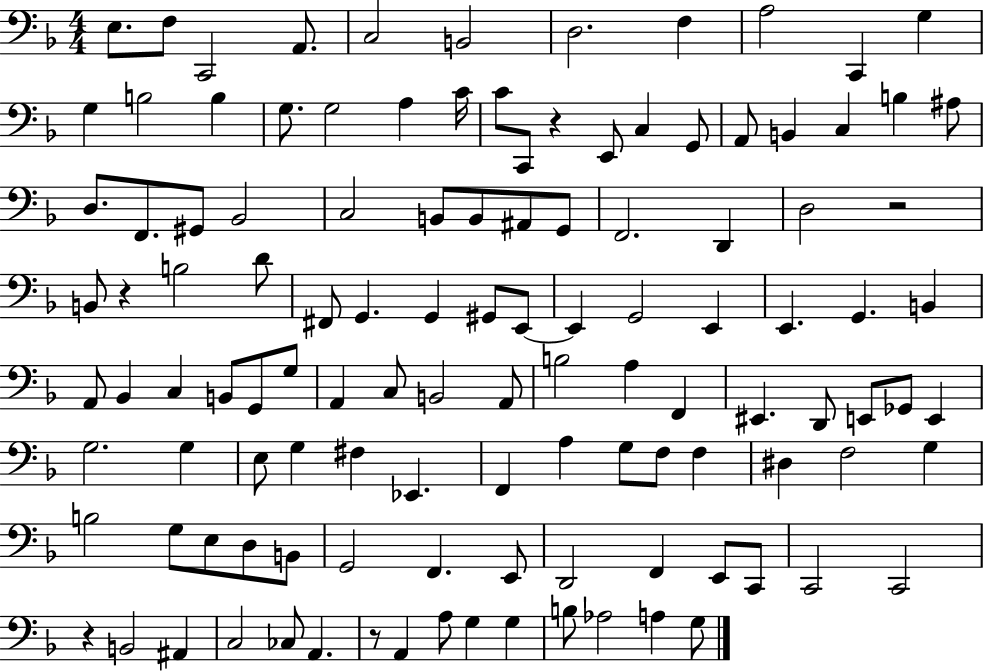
{
  \clef bass
  \numericTimeSignature
  \time 4/4
  \key f \major
  e8. f8 c,2 a,8. | c2 b,2 | d2. f4 | a2 c,4 g4 | \break g4 b2 b4 | g8. g2 a4 c'16 | c'8 c,8 r4 e,8 c4 g,8 | a,8 b,4 c4 b4 ais8 | \break d8. f,8. gis,8 bes,2 | c2 b,8 b,8 ais,8 g,8 | f,2. d,4 | d2 r2 | \break b,8 r4 b2 d'8 | fis,8 g,4. g,4 gis,8 e,8~ | e,4 g,2 e,4 | e,4. g,4. b,4 | \break a,8 bes,4 c4 b,8 g,8 g8 | a,4 c8 b,2 a,8 | b2 a4 f,4 | eis,4. d,8 e,8 ges,8 e,4 | \break g2. g4 | e8 g4 fis4 ees,4. | f,4 a4 g8 f8 f4 | dis4 f2 g4 | \break b2 g8 e8 d8 b,8 | g,2 f,4. e,8 | d,2 f,4 e,8 c,8 | c,2 c,2 | \break r4 b,2 ais,4 | c2 ces8 a,4. | r8 a,4 a8 g4 g4 | b8 aes2 a4 g8 | \break \bar "|."
}